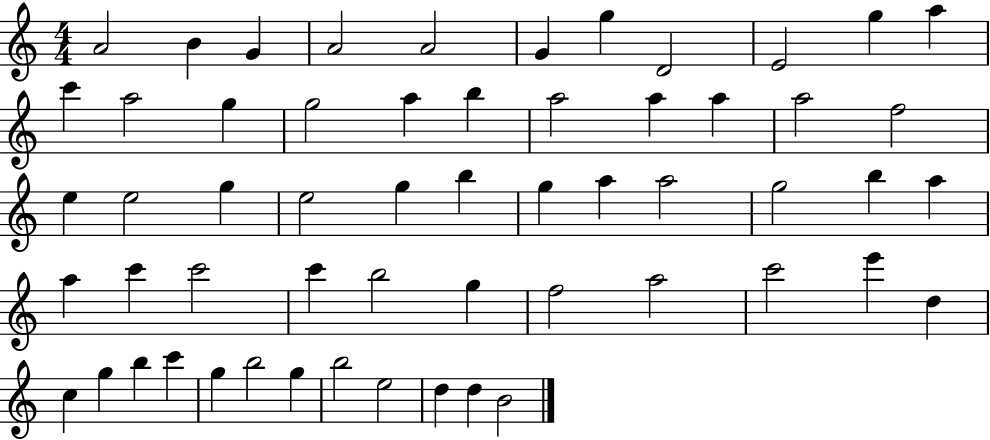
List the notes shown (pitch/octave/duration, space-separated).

A4/h B4/q G4/q A4/h A4/h G4/q G5/q D4/h E4/h G5/q A5/q C6/q A5/h G5/q G5/h A5/q B5/q A5/h A5/q A5/q A5/h F5/h E5/q E5/h G5/q E5/h G5/q B5/q G5/q A5/q A5/h G5/h B5/q A5/q A5/q C6/q C6/h C6/q B5/h G5/q F5/h A5/h C6/h E6/q D5/q C5/q G5/q B5/q C6/q G5/q B5/h G5/q B5/h E5/h D5/q D5/q B4/h